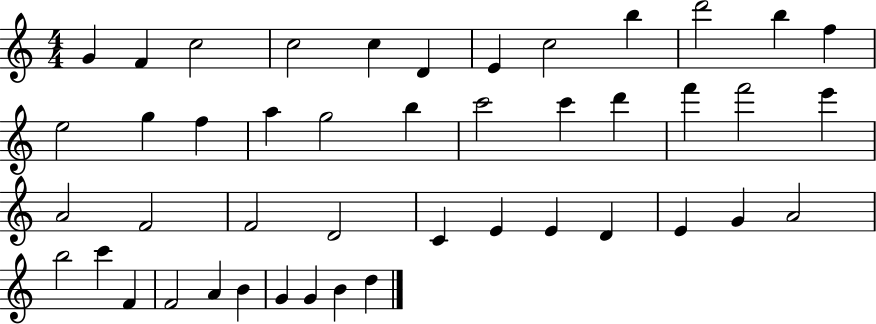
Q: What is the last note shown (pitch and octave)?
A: D5